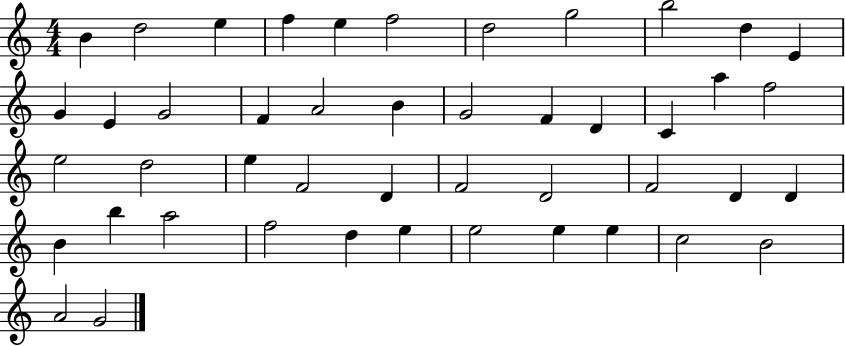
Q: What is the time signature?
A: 4/4